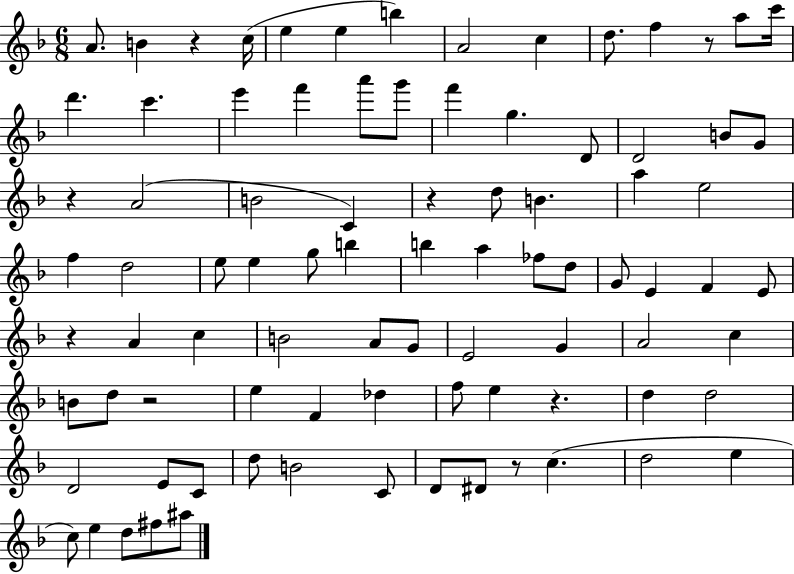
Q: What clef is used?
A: treble